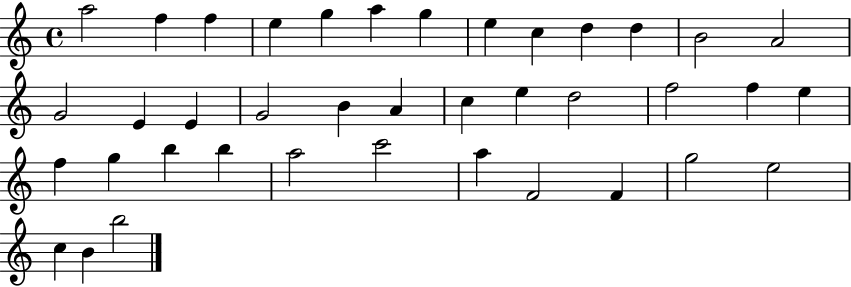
A5/h F5/q F5/q E5/q G5/q A5/q G5/q E5/q C5/q D5/q D5/q B4/h A4/h G4/h E4/q E4/q G4/h B4/q A4/q C5/q E5/q D5/h F5/h F5/q E5/q F5/q G5/q B5/q B5/q A5/h C6/h A5/q F4/h F4/q G5/h E5/h C5/q B4/q B5/h